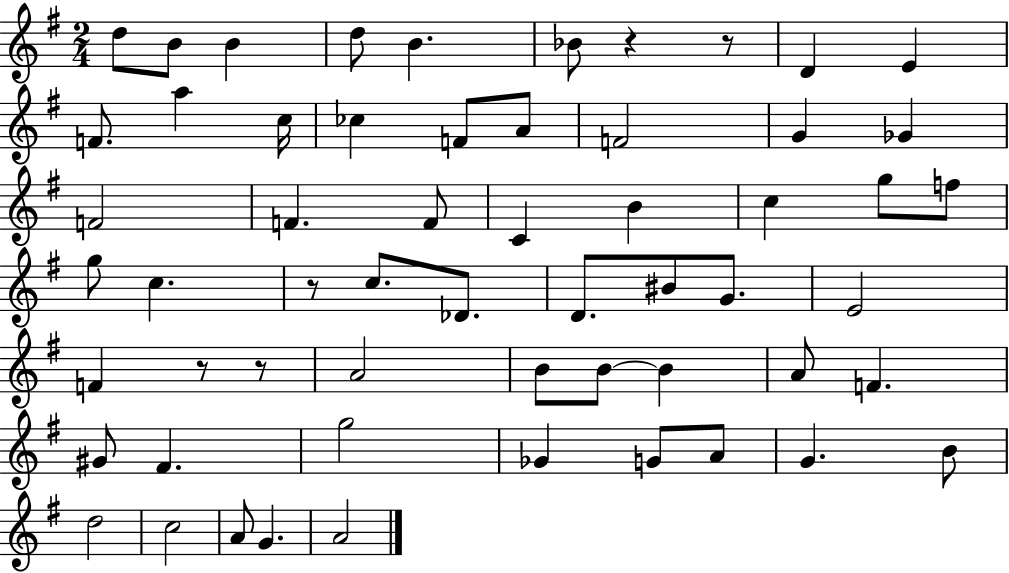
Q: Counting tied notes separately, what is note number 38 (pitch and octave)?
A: B4